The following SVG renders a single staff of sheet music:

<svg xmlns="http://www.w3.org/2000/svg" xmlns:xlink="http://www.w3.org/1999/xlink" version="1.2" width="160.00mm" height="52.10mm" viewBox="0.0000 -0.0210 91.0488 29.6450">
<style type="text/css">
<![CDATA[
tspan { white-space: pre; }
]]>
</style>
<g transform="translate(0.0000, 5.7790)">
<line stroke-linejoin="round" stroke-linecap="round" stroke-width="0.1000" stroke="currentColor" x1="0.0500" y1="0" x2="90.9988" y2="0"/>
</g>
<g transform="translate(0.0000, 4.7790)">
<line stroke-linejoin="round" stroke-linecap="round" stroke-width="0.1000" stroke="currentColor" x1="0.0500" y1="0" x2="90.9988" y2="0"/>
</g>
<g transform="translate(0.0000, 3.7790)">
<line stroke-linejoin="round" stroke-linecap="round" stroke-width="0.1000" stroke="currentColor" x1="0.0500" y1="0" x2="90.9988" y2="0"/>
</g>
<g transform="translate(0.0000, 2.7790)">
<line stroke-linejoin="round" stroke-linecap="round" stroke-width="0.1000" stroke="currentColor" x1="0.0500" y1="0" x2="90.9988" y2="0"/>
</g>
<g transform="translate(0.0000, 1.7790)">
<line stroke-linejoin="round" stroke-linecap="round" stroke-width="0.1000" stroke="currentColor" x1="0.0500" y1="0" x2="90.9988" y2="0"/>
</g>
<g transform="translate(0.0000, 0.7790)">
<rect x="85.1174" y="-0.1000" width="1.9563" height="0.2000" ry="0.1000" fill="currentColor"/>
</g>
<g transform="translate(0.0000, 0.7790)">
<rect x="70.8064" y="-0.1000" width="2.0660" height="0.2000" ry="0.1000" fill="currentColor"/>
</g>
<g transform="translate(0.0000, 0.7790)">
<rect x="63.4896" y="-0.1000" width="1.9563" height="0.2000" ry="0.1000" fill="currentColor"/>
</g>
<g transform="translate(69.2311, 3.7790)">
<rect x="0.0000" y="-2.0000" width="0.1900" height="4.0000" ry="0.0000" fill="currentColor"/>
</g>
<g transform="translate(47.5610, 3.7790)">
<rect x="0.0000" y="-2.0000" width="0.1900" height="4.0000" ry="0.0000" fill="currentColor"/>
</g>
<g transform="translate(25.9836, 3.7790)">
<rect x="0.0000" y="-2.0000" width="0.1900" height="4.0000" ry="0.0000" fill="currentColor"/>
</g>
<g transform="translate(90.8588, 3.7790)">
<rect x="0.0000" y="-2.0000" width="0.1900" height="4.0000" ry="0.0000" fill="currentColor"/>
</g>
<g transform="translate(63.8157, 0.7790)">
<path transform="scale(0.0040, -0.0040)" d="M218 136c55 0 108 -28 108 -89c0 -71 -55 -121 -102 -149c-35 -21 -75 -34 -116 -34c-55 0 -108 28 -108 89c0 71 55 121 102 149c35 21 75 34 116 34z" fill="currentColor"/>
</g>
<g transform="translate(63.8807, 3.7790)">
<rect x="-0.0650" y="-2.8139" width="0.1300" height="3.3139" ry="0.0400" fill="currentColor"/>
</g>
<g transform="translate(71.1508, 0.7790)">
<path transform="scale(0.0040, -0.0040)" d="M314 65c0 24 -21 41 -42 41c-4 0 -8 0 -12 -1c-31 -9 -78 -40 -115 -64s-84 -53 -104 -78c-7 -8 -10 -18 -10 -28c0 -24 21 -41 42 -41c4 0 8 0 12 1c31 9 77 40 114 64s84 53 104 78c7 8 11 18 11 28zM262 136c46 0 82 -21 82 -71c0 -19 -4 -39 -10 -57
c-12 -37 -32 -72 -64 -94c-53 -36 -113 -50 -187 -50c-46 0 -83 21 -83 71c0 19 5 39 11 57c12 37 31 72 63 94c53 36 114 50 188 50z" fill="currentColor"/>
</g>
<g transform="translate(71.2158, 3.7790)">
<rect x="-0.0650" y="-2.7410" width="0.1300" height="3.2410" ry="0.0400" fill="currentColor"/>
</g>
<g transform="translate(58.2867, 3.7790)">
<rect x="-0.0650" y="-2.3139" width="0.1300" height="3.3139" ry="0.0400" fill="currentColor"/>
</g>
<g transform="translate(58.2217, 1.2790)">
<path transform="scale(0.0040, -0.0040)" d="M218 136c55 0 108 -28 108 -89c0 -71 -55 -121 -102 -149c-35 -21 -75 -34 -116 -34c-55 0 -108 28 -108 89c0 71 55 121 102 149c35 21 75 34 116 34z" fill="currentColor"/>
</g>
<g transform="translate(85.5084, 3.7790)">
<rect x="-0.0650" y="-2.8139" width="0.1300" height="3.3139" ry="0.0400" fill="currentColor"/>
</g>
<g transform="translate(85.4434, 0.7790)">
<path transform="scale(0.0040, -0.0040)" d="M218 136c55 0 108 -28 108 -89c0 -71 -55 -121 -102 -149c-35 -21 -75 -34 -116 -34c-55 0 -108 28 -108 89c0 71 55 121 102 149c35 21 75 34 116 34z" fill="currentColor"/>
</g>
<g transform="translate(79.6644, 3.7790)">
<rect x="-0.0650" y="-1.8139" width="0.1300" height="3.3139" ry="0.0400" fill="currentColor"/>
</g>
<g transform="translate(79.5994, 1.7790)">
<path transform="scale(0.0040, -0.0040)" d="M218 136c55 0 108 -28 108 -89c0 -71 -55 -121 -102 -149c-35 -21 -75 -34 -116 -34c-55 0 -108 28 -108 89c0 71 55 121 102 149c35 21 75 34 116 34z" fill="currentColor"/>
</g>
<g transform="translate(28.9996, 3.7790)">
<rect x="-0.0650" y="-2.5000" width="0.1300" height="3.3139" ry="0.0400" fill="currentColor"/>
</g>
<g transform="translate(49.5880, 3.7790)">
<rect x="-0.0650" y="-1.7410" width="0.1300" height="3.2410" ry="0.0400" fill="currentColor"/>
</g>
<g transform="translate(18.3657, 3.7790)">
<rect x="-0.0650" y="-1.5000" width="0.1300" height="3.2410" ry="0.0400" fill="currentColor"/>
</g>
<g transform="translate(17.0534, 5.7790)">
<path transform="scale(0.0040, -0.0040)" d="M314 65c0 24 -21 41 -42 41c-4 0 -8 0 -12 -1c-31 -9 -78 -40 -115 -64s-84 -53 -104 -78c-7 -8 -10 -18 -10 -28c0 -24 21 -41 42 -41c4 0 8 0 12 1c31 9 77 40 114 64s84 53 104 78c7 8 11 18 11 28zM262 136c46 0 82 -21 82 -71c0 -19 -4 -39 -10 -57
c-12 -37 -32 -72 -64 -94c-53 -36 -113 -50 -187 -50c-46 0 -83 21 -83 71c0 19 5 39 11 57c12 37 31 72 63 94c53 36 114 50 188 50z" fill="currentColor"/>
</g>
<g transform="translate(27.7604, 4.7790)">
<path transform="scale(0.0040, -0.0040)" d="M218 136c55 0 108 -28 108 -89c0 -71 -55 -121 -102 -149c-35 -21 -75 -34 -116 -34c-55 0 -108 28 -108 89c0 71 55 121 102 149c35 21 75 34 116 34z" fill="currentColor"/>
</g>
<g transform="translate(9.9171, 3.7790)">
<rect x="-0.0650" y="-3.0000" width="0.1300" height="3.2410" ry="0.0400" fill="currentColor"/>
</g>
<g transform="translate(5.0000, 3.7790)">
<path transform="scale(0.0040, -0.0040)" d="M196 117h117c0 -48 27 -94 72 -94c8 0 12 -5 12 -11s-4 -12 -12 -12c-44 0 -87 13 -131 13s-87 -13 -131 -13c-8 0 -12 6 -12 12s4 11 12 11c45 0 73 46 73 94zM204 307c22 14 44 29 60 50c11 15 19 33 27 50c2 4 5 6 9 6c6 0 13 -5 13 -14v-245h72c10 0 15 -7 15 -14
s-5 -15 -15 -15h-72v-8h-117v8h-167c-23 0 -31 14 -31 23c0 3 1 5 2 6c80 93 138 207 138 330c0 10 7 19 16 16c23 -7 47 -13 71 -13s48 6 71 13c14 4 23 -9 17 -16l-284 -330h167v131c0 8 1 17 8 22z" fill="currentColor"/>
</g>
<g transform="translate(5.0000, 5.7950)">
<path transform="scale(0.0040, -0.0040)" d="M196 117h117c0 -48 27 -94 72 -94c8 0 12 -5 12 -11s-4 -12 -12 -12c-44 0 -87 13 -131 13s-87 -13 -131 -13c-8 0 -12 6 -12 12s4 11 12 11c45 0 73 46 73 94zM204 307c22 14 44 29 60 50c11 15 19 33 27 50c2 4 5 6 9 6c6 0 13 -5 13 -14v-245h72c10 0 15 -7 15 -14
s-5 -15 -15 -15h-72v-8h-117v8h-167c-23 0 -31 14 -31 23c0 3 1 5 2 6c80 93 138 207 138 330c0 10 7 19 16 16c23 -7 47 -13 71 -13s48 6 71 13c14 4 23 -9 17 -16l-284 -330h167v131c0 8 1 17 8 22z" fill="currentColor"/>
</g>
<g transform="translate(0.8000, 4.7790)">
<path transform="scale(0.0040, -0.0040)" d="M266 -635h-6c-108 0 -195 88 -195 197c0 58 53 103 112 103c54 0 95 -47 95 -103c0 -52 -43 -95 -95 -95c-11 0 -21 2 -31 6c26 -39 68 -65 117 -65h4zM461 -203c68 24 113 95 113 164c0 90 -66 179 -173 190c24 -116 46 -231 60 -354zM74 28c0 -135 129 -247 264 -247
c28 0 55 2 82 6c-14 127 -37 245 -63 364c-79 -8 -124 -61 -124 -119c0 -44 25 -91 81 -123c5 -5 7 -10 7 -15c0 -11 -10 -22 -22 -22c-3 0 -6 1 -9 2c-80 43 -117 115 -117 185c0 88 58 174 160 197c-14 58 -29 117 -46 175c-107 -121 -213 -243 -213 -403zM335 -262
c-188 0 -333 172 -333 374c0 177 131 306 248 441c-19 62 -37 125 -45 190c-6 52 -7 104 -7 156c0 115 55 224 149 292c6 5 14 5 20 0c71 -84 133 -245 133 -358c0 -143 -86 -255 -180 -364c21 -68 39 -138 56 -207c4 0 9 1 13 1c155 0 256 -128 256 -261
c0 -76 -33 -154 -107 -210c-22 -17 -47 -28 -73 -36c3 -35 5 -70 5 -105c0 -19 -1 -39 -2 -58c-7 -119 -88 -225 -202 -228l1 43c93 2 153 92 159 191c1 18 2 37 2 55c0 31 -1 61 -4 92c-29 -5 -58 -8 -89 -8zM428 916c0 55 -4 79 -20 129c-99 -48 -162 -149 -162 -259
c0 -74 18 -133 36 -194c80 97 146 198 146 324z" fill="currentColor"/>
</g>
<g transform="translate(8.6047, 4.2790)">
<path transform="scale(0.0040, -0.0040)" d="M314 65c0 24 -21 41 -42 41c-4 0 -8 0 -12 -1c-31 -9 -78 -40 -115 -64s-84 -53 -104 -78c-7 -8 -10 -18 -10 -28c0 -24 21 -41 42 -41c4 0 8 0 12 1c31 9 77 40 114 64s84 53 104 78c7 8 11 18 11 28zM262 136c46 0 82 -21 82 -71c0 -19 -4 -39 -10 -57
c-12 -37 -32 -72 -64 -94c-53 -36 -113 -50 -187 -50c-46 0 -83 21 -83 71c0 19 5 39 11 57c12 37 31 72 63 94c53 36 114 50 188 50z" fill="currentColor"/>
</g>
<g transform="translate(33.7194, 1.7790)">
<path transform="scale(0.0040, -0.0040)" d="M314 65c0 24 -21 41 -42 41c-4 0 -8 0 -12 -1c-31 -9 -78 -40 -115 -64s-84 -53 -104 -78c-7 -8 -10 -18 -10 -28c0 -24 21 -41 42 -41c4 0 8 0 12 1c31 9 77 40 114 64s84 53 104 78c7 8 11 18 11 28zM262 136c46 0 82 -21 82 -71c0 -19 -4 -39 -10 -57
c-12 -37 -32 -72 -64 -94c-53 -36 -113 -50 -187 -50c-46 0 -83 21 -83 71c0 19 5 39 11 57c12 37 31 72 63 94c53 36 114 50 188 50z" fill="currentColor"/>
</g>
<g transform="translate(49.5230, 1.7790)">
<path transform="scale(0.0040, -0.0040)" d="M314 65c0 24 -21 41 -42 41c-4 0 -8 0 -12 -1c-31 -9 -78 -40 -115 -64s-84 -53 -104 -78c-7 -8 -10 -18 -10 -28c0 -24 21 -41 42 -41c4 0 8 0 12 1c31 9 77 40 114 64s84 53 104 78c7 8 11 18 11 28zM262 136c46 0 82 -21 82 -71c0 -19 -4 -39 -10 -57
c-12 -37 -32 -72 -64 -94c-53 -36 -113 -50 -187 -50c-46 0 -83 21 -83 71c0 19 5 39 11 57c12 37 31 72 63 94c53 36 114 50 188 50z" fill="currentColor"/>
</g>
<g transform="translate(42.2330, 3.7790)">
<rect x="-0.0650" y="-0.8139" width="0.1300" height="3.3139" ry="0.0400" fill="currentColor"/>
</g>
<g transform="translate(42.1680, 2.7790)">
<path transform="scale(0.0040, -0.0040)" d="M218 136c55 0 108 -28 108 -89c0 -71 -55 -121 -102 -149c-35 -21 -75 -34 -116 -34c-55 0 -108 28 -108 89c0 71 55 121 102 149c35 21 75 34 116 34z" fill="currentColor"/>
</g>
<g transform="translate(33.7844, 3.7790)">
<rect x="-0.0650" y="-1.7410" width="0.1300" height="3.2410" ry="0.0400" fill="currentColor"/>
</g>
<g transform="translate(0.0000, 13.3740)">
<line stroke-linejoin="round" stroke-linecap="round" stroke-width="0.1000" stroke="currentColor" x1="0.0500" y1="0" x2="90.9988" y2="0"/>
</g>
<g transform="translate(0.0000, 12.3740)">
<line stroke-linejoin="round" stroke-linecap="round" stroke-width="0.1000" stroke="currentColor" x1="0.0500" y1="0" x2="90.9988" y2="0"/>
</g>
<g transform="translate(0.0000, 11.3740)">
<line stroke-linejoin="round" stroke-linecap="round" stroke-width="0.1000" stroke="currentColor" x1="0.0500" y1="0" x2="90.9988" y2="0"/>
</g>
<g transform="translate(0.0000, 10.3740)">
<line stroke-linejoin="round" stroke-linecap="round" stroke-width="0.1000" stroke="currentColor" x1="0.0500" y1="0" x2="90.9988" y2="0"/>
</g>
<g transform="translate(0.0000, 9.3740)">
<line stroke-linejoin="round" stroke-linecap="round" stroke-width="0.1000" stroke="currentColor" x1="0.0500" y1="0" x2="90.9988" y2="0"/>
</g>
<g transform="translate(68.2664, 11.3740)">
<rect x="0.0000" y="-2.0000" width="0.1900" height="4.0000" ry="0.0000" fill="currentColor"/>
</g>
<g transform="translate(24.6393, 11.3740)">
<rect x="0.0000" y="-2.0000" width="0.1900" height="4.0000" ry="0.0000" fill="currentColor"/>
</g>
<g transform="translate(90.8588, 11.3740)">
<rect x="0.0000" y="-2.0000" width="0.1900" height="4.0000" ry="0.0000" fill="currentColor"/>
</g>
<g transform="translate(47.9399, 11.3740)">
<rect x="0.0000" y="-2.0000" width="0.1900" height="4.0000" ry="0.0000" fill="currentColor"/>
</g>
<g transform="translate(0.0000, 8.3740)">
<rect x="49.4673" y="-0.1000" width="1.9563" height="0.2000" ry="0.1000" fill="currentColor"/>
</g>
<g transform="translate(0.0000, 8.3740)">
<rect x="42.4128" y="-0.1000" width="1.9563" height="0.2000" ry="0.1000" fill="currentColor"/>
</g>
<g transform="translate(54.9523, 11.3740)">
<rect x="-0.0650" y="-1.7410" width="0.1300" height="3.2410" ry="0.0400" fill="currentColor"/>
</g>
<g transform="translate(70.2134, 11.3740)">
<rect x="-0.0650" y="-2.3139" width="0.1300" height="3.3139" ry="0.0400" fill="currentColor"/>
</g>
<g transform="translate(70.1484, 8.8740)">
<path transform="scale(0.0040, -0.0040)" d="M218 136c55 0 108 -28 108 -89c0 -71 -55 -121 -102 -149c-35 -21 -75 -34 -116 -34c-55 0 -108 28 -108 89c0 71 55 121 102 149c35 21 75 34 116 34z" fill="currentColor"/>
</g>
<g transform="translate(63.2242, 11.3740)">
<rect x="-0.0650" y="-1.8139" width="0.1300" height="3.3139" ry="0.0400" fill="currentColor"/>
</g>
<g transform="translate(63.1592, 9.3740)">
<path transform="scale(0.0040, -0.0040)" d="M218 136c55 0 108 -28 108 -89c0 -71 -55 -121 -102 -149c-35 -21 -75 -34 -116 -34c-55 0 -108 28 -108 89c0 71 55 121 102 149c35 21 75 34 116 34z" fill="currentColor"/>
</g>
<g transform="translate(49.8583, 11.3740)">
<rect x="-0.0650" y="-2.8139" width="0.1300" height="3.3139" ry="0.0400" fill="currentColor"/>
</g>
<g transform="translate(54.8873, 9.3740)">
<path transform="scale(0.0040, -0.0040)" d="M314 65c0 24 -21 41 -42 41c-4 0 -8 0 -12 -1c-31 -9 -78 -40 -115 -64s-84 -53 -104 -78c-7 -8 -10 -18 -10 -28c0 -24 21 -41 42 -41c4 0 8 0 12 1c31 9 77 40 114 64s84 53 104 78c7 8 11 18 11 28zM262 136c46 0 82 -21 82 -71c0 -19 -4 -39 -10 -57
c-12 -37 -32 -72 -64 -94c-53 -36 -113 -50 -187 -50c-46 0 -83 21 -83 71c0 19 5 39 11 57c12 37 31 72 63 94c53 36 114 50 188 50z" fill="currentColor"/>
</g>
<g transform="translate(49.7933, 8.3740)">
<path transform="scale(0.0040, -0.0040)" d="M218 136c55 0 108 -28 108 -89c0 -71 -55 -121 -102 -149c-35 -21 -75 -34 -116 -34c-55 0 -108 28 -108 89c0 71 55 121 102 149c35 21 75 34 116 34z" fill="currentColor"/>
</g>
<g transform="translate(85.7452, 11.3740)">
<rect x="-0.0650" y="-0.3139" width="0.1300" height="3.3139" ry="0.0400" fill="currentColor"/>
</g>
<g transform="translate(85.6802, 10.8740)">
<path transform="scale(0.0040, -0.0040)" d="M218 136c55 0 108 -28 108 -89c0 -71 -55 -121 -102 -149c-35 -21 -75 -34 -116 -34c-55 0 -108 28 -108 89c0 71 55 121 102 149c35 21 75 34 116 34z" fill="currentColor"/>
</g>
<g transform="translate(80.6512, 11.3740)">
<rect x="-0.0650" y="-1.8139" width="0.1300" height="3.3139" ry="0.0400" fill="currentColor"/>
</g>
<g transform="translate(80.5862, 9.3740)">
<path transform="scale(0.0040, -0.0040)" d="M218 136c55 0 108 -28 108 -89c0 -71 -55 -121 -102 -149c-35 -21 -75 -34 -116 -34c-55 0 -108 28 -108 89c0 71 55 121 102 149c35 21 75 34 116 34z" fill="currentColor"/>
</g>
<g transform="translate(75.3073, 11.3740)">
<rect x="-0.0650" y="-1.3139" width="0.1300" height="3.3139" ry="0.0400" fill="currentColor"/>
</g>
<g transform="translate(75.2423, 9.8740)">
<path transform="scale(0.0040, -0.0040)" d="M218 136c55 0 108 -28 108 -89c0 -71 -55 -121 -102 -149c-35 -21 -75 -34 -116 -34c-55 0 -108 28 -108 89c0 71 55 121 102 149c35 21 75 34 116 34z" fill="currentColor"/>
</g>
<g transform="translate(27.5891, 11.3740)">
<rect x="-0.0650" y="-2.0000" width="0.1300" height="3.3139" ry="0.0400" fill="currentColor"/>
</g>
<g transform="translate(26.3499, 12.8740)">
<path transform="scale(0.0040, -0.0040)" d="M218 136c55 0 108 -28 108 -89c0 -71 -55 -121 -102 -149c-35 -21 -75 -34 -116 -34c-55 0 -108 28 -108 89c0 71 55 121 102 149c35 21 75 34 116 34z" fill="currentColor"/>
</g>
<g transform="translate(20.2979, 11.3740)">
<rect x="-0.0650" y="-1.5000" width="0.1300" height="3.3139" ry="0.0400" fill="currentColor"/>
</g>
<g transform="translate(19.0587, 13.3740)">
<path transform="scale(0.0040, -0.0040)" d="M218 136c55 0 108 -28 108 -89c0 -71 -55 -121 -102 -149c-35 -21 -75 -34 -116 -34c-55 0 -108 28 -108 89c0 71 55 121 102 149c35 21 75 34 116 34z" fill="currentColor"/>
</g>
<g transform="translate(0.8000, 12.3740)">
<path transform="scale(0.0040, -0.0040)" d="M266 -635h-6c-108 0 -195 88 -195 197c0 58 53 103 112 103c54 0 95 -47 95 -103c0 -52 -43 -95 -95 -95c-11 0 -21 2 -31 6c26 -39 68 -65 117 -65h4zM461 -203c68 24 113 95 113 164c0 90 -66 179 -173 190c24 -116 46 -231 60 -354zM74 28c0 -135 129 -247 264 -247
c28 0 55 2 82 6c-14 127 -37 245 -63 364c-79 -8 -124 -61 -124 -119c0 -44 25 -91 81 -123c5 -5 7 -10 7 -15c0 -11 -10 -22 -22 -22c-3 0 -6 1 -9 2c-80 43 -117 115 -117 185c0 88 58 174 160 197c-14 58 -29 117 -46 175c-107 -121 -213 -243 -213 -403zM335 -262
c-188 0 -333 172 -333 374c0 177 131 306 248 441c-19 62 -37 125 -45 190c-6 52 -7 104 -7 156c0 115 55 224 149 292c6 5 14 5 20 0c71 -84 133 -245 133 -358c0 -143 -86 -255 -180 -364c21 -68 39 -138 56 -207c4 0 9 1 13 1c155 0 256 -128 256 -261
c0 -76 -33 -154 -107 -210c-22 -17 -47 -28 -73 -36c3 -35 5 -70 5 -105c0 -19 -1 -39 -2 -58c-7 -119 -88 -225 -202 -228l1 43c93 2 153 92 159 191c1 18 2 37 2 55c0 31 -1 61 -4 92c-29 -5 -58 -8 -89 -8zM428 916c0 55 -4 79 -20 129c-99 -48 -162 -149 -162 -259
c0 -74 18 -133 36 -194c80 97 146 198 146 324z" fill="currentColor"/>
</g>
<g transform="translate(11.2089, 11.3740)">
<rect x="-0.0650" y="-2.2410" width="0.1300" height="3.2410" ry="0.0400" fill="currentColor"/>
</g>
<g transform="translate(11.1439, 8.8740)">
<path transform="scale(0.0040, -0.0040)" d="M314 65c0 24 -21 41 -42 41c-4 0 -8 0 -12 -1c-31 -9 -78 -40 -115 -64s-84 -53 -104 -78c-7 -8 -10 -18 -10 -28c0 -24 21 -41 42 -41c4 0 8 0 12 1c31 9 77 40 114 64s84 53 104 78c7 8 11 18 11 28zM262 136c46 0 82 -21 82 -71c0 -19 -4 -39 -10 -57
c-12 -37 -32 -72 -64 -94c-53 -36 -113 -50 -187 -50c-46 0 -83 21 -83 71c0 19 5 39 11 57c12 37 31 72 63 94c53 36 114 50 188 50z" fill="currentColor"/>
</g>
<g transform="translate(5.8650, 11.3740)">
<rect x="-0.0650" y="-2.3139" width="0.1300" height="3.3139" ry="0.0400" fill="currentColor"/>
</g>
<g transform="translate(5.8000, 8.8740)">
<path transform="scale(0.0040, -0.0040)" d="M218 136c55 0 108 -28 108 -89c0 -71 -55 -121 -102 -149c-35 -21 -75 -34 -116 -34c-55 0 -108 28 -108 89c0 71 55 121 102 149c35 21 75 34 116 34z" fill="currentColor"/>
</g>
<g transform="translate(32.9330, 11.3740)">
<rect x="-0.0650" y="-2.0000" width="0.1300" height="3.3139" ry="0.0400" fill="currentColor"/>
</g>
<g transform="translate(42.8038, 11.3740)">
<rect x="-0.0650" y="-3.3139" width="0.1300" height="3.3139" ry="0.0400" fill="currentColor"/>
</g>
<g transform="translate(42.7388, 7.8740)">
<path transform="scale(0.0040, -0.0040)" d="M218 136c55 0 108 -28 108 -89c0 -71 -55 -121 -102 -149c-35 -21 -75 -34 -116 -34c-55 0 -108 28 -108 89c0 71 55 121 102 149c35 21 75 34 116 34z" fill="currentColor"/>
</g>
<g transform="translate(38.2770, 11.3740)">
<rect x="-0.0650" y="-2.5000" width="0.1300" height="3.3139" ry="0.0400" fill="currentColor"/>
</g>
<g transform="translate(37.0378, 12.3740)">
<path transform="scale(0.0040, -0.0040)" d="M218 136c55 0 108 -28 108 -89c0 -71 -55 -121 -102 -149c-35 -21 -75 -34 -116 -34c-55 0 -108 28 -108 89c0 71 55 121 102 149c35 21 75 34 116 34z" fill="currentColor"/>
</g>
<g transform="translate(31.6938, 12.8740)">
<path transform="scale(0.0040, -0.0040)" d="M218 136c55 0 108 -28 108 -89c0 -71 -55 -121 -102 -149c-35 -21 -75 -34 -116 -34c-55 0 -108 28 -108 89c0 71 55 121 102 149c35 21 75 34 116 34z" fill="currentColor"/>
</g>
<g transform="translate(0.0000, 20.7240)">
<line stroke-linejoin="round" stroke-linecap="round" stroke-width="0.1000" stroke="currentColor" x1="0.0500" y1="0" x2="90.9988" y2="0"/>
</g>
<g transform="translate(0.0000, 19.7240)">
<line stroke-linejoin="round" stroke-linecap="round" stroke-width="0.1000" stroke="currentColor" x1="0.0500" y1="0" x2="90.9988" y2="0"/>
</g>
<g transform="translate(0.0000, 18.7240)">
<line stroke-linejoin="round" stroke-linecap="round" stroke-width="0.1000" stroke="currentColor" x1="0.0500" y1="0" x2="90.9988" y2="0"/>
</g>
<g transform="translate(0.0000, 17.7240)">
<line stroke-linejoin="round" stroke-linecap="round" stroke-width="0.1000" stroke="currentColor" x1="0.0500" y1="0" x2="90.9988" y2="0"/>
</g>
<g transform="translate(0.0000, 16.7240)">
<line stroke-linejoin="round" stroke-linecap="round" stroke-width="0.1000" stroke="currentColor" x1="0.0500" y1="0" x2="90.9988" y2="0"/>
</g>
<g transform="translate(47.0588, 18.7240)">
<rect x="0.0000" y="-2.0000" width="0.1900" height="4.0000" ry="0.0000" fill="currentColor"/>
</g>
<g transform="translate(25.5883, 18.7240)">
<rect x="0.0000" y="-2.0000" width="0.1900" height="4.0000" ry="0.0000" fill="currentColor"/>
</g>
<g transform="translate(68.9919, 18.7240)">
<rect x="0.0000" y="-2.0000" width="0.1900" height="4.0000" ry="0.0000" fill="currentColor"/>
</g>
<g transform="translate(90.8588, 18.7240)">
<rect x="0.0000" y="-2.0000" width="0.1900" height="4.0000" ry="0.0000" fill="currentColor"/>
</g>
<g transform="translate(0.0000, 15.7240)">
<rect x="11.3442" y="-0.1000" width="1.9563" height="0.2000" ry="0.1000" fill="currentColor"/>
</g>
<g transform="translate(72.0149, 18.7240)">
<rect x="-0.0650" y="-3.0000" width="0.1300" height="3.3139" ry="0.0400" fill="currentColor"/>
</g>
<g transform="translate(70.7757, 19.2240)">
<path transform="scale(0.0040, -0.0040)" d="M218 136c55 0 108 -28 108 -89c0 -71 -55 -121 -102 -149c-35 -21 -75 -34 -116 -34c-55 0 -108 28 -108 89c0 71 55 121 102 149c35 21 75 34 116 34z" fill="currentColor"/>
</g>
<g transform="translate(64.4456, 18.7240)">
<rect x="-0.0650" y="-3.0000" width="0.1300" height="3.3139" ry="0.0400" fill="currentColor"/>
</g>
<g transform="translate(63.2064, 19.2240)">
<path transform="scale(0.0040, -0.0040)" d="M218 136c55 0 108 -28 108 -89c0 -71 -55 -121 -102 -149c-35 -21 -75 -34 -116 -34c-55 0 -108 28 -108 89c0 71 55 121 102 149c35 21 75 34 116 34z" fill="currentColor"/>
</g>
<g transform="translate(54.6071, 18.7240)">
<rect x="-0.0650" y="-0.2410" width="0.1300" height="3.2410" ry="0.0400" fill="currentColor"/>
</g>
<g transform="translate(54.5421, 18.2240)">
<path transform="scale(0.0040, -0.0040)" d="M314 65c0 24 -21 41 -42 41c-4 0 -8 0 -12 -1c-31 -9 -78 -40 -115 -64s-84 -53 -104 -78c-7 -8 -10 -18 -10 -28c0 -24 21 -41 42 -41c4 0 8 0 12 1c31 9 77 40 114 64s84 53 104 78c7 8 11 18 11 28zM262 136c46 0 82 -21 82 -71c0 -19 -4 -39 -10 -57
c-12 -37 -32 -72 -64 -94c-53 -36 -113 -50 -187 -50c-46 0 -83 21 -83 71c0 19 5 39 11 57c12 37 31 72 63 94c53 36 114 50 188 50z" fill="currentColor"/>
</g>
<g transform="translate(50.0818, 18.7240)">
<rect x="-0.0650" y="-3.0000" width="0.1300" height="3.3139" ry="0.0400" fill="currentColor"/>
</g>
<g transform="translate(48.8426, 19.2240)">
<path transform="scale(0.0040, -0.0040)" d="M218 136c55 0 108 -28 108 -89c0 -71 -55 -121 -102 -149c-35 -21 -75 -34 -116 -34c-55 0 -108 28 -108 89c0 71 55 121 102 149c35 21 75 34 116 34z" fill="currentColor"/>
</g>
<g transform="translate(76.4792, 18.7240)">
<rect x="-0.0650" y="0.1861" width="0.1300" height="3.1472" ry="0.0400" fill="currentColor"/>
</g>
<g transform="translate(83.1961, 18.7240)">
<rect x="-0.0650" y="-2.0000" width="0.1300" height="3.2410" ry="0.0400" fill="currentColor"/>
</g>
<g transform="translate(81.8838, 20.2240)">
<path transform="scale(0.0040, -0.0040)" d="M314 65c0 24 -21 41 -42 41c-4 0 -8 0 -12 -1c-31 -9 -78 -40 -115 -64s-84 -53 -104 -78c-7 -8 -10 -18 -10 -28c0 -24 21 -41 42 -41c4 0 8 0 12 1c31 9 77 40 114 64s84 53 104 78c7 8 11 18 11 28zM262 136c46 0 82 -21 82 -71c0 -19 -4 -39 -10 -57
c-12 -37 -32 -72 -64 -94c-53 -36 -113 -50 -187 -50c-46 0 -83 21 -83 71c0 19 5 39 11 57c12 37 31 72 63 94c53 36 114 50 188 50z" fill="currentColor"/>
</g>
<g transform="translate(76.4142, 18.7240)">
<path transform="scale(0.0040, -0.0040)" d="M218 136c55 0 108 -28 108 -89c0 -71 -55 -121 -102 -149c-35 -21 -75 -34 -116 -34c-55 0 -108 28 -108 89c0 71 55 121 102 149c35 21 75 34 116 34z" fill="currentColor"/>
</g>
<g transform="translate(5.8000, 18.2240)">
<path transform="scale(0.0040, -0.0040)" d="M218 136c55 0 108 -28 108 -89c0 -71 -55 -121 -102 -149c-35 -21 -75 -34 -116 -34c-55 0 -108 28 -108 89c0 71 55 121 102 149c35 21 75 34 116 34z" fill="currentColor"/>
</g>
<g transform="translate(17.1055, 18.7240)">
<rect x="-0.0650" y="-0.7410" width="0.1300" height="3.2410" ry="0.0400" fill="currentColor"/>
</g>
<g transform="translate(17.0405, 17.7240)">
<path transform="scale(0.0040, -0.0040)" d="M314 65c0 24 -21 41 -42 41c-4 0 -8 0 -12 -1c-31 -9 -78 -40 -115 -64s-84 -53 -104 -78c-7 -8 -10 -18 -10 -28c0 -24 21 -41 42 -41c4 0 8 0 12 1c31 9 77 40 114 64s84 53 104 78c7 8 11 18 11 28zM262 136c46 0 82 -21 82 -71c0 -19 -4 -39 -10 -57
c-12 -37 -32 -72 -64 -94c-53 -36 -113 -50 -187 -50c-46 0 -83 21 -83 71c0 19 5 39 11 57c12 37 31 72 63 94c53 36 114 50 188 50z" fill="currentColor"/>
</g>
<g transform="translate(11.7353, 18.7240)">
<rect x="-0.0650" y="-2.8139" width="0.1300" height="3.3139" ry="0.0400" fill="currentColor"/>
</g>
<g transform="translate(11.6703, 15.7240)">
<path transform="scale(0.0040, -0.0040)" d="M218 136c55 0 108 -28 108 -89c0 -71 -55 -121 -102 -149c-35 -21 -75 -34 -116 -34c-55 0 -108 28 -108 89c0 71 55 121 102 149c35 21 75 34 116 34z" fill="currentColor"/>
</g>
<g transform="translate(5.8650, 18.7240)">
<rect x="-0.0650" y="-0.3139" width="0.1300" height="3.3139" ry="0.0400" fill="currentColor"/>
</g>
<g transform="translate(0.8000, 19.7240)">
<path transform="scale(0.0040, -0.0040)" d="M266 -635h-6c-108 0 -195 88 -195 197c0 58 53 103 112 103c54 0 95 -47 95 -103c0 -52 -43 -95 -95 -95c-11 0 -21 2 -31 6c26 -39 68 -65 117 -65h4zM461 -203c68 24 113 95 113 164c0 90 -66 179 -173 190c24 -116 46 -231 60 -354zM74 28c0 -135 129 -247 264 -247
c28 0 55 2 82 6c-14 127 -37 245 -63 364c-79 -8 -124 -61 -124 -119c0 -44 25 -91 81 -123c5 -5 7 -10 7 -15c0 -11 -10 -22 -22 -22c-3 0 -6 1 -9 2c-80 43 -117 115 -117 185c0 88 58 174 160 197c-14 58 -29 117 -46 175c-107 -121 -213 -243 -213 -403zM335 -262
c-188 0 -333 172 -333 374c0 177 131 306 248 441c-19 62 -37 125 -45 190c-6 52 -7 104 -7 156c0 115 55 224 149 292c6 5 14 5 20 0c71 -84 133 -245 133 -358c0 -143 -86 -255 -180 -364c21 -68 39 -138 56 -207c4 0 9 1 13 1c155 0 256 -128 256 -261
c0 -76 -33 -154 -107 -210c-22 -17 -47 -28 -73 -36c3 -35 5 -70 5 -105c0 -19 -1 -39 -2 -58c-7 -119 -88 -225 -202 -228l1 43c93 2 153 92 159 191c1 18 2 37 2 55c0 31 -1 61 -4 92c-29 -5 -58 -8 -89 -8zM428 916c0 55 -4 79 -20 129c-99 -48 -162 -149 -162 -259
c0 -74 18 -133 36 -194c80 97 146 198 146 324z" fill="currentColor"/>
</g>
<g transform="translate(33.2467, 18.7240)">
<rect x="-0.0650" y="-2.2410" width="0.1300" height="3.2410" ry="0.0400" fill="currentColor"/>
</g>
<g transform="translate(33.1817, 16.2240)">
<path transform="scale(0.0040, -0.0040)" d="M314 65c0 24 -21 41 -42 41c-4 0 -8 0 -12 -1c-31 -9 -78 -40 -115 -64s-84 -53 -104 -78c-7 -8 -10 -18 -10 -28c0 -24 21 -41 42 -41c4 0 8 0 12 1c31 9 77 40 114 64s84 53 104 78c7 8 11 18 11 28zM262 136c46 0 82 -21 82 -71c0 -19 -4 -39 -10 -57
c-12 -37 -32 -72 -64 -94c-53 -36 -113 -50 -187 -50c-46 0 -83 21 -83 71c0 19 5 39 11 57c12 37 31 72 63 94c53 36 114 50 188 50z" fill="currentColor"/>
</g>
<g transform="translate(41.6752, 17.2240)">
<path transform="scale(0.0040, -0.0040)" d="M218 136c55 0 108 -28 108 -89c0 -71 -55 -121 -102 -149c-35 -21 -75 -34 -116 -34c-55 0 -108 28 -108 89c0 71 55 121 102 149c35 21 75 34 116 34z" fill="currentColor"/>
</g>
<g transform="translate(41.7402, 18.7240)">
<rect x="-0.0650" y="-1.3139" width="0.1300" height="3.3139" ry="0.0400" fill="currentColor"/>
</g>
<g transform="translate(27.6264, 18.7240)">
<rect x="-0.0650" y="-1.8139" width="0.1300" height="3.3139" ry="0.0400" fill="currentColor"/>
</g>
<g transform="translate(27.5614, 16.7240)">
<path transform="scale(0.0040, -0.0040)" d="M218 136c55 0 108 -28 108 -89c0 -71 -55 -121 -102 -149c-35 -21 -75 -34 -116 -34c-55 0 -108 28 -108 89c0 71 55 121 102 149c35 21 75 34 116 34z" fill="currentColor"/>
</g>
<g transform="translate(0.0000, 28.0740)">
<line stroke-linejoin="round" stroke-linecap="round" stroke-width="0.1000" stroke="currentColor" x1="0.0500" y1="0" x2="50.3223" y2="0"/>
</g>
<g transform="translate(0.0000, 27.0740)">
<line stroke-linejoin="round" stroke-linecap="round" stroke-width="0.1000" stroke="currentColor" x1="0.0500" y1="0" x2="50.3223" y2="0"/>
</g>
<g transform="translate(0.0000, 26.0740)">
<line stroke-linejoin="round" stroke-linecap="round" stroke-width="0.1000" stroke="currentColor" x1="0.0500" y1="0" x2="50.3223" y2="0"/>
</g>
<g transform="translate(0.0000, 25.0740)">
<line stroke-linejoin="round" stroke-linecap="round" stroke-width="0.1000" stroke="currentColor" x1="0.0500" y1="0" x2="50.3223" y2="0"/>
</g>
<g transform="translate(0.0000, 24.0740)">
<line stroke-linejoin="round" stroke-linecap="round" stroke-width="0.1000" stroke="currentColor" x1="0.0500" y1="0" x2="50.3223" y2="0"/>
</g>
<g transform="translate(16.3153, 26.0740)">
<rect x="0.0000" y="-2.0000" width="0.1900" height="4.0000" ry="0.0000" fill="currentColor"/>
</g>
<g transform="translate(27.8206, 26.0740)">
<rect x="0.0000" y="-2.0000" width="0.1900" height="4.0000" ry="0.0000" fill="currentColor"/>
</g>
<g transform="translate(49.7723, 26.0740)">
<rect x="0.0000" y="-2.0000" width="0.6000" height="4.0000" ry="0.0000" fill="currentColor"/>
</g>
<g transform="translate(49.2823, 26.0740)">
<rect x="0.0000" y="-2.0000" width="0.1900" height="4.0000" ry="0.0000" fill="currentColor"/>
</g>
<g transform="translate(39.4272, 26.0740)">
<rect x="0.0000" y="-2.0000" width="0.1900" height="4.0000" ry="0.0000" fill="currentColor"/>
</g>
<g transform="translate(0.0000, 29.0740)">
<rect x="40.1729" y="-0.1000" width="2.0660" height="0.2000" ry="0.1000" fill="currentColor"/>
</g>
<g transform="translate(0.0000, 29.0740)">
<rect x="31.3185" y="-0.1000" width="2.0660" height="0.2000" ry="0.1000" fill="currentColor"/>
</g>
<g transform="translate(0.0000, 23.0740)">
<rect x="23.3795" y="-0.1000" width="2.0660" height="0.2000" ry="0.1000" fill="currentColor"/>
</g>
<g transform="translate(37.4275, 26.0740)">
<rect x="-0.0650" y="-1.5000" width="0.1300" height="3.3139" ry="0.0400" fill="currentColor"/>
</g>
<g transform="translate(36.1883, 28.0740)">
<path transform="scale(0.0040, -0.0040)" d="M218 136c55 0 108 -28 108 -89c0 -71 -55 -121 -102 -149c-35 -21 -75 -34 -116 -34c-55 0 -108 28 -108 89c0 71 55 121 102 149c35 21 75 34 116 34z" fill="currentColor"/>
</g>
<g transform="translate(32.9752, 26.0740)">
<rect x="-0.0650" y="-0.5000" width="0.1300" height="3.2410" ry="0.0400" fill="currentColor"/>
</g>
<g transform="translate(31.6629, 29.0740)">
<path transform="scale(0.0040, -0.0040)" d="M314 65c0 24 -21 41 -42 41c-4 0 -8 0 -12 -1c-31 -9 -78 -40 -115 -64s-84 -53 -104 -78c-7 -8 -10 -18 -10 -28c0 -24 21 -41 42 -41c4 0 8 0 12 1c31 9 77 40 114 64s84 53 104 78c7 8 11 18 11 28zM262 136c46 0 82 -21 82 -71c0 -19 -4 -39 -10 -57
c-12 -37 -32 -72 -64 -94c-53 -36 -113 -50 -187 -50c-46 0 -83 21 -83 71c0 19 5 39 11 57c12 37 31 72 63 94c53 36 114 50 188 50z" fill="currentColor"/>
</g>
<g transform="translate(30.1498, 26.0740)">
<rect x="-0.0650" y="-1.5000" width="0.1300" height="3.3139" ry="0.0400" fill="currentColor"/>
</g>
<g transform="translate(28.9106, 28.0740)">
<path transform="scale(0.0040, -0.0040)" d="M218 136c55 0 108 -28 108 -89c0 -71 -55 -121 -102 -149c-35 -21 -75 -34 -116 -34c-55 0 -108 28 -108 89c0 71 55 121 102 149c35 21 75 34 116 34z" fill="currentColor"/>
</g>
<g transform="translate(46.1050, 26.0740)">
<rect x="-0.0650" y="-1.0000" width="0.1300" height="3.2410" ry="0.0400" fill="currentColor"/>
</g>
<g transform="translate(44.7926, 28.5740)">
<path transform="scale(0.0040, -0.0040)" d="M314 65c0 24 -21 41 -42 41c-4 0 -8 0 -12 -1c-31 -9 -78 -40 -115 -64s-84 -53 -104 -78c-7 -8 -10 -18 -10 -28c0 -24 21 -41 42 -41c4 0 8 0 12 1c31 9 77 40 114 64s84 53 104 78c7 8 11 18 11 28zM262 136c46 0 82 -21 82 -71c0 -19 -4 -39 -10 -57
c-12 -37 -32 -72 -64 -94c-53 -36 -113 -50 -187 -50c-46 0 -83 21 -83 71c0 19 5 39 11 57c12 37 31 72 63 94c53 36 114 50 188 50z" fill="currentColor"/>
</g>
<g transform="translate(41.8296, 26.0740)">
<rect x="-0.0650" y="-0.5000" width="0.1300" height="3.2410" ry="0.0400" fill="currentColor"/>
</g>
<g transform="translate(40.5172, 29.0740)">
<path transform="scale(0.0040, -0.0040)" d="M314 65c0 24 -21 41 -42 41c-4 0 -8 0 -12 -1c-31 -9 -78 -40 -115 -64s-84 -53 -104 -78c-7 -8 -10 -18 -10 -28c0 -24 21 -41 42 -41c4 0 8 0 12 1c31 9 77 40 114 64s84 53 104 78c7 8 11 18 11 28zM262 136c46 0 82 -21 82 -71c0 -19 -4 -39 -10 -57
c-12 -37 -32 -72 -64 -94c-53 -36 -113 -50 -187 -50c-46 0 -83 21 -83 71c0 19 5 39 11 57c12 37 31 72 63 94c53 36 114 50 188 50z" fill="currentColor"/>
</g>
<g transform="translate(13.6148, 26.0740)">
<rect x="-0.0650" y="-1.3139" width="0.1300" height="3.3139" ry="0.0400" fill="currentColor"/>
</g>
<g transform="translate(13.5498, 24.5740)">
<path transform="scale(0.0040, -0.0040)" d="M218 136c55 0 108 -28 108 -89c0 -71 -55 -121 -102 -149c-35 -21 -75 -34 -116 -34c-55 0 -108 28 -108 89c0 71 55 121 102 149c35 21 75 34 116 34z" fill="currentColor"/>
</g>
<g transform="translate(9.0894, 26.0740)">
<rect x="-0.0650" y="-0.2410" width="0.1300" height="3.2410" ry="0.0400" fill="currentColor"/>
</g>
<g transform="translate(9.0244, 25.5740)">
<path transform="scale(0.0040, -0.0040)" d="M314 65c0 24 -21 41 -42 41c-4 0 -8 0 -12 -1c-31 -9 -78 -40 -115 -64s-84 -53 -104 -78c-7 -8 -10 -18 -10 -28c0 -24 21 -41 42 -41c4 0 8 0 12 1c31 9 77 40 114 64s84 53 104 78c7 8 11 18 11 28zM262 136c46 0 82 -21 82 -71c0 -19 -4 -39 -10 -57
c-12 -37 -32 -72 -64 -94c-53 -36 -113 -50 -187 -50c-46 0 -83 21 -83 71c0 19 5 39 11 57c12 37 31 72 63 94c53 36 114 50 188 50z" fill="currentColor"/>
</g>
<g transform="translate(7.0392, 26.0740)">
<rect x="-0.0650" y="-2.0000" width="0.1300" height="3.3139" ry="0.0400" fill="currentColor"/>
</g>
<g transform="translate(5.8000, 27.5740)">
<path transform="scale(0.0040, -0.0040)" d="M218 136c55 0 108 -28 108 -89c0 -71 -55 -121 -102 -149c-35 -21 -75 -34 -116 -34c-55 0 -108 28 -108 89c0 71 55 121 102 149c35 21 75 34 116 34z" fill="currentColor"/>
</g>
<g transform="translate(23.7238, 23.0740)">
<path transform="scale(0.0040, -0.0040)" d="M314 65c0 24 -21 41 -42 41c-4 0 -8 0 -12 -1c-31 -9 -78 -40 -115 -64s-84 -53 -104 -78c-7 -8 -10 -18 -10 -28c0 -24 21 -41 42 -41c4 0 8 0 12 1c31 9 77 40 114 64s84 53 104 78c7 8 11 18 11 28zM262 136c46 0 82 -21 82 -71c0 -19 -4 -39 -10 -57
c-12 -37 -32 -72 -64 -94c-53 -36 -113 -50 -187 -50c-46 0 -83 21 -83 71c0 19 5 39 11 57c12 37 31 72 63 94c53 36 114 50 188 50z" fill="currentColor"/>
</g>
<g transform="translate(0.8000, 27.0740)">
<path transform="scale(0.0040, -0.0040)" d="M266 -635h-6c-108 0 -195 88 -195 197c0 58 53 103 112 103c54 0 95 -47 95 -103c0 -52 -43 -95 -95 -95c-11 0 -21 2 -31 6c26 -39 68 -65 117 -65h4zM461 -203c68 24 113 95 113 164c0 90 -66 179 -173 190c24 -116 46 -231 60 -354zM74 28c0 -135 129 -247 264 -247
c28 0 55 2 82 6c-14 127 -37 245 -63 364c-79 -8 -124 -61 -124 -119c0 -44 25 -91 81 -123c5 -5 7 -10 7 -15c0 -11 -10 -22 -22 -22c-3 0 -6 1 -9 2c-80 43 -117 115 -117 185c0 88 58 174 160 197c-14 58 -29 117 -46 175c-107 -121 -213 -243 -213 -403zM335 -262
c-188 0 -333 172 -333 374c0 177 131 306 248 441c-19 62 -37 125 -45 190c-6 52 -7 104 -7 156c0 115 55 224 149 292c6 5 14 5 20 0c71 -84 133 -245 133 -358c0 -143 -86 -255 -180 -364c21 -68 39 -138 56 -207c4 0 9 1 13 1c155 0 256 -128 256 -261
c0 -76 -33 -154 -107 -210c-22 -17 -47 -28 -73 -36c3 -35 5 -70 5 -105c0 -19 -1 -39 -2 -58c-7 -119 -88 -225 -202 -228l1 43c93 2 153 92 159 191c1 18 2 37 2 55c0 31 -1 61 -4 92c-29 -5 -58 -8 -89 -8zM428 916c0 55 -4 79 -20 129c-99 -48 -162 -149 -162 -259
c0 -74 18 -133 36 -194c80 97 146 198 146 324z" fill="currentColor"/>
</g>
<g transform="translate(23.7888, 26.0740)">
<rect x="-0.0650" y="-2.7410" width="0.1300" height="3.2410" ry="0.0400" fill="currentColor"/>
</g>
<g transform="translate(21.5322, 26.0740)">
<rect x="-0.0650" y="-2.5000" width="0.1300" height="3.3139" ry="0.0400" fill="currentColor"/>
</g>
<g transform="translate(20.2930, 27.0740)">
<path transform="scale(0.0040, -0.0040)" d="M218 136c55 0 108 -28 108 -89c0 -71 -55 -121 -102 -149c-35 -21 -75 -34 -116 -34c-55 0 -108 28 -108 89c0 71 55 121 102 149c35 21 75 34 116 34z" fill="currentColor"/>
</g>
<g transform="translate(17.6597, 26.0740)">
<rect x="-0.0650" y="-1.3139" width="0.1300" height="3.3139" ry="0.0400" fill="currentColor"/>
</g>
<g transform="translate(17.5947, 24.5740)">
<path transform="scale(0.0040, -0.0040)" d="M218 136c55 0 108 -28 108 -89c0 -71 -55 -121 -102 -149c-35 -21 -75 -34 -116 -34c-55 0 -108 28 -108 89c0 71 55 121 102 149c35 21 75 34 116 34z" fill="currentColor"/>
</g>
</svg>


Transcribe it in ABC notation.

X:1
T:
M:4/4
L:1/8
K:C
A4 E4 | G2 f4 d2 | f4 g2 a2 | a4 f2 a2 |
g2 g4 E2 | F2 F2 G2 b2 | a2 f4 f2 | g2 e2 f2 c2 |
c2 a2 d4 | f2 g4 e2 | A2 c4 A2 | A2 B2 F4 |
F2 c4 e2 | e2 G2 a4 | E2 C4 E2 | C4 D4 |]